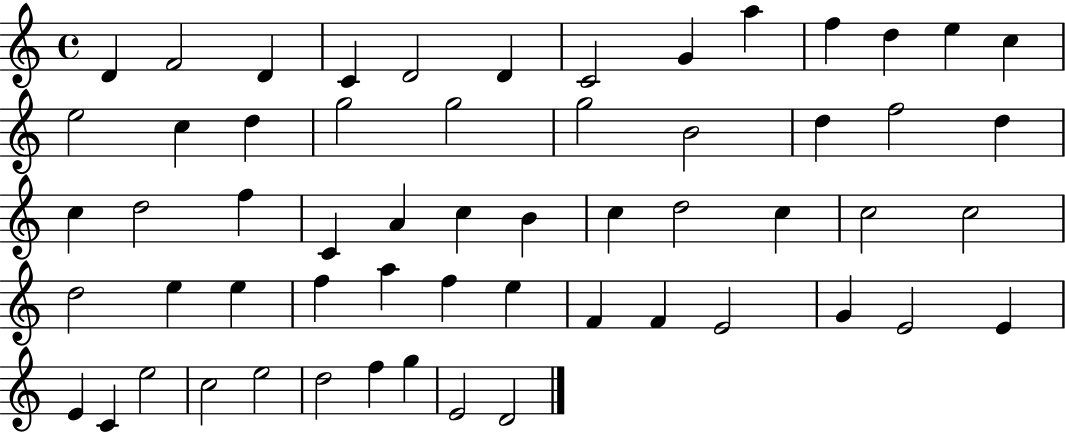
X:1
T:
M:C
L:1/8
K:C
D2 F4 D2 | C2 D4 D2 | C4 G2 a2 | f2 d2 e2 c2 |
e4 c2 d2 | g4 g4 | g4 B4 | d2 f4 d2 |
c2 d4 f2 | C2 A2 c2 B2 | c2 d4 c2 | c4 c4 |
d4 e2 e2 | f2 a2 f2 e2 | F2 F2 E4 | G2 E4 E2 |
E2 C2 e4 | c4 e4 | d4 f2 g2 | E4 D4 |]